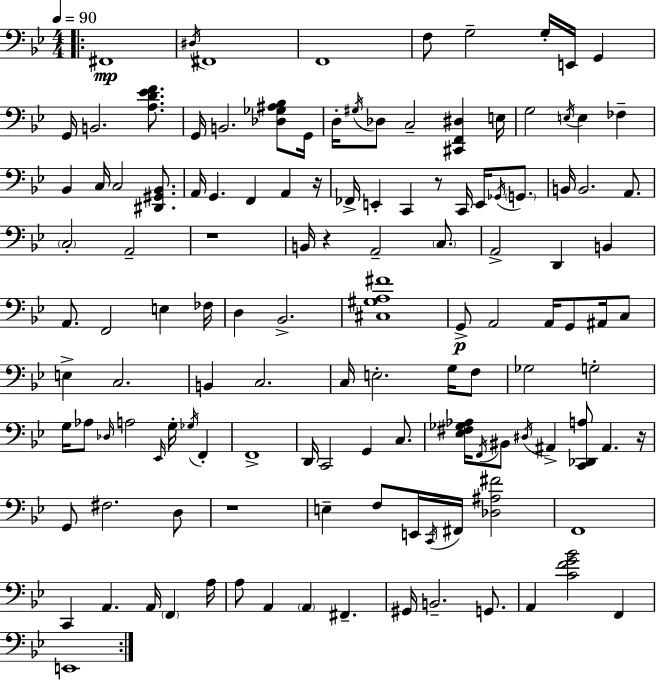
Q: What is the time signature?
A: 4/4